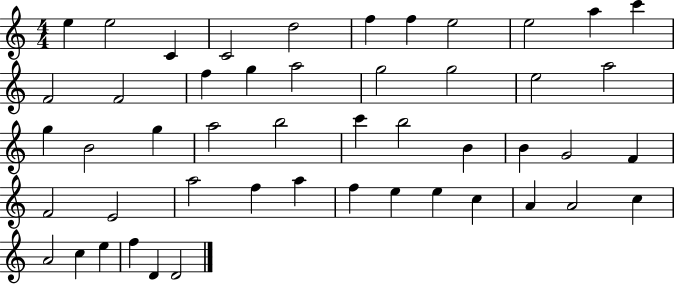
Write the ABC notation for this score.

X:1
T:
M:4/4
L:1/8
K:C
e2 e4 C2 | C4 d4 | f2 f2 e4 | e4 a2 c'2 |
F4 F4 | f2 g2 a4 | g4 g4 | e4 a4 |
g2 B4 g2 | a4 b4 | c'2 b4 B2 | B2 G4 F2 |
F4 E4 | a4 f2 a2 | f2 e2 e2 c2 | A2 A4 c2 |
A4 c2 e2 | f2 D2 D4 |]